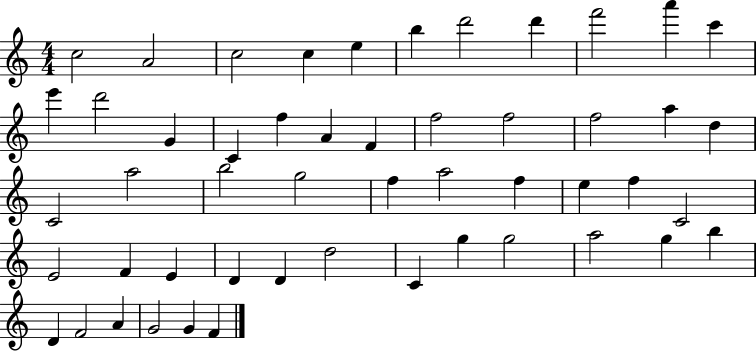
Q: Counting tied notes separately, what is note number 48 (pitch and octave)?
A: A4